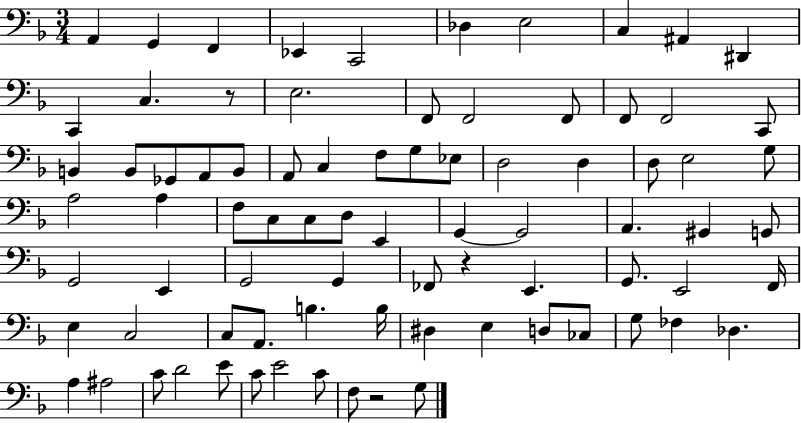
{
  \clef bass
  \numericTimeSignature
  \time 3/4
  \key f \major
  a,4 g,4 f,4 | ees,4 c,2 | des4 e2 | c4 ais,4 dis,4 | \break c,4 c4. r8 | e2. | f,8 f,2 f,8 | f,8 f,2 c,8 | \break b,4 b,8 ges,8 a,8 b,8 | a,8 c4 f8 g8 ees8 | d2 d4 | d8 e2 g8 | \break a2 a4 | f8 c8 c8 d8 e,4 | g,4~ g,2 | a,4. gis,4 g,8 | \break g,2 e,4 | g,2 g,4 | fes,8 r4 e,4. | g,8. e,2 f,16 | \break e4 c2 | c8 a,8. b4. b16 | dis4 e4 d8 ces8 | g8 fes4 des4. | \break a4 ais2 | c'8 d'2 e'8 | c'8 e'2 c'8 | f8 r2 g8 | \break \bar "|."
}